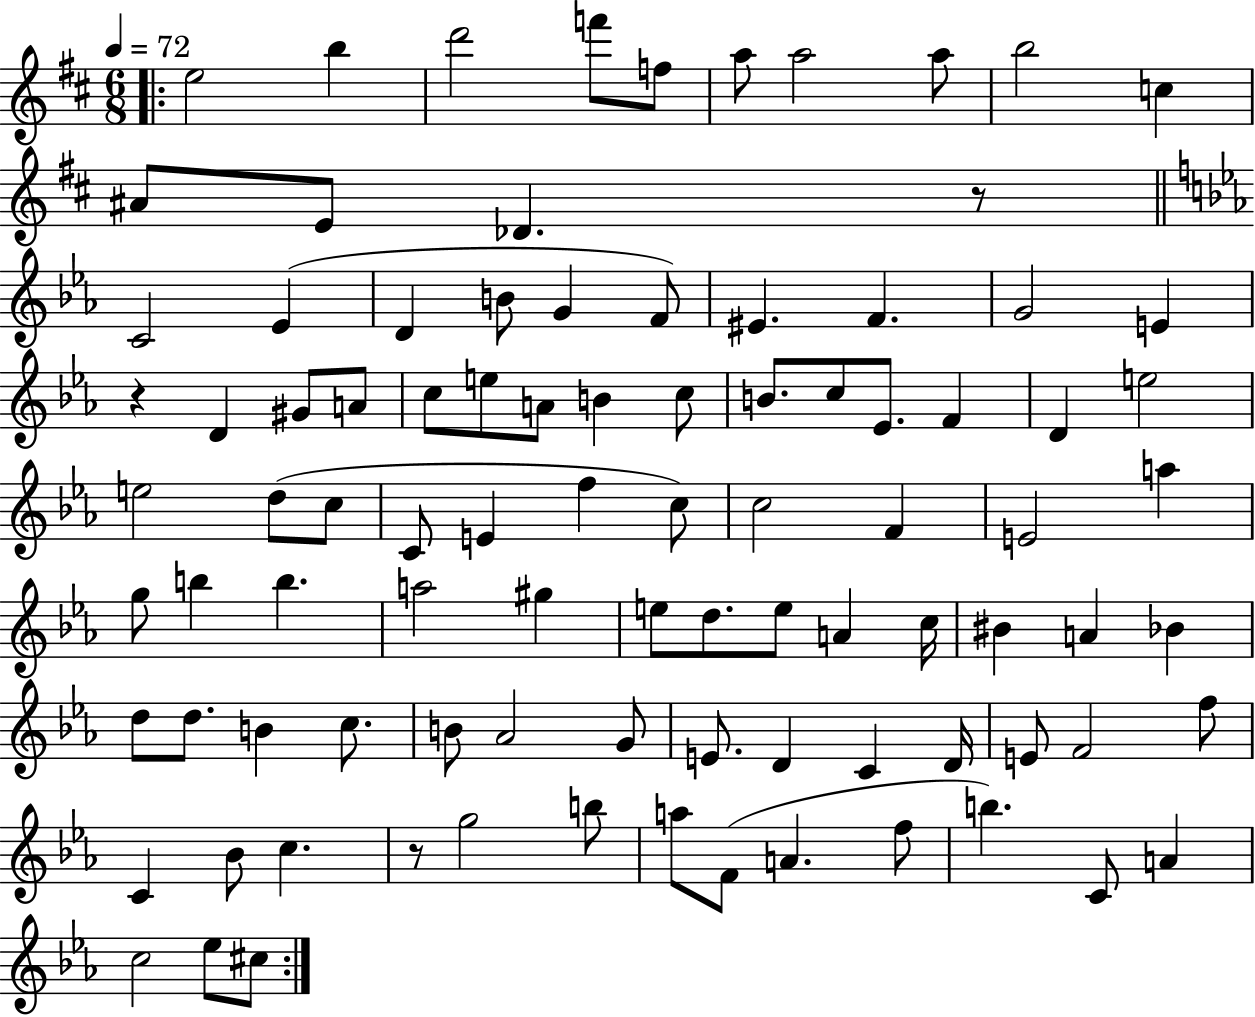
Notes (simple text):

E5/h B5/q D6/h F6/e F5/e A5/e A5/h A5/e B5/h C5/q A#4/e E4/e Db4/q. R/e C4/h Eb4/q D4/q B4/e G4/q F4/e E#4/q. F4/q. G4/h E4/q R/q D4/q G#4/e A4/e C5/e E5/e A4/e B4/q C5/e B4/e. C5/e Eb4/e. F4/q D4/q E5/h E5/h D5/e C5/e C4/e E4/q F5/q C5/e C5/h F4/q E4/h A5/q G5/e B5/q B5/q. A5/h G#5/q E5/e D5/e. E5/e A4/q C5/s B#4/q A4/q Bb4/q D5/e D5/e. B4/q C5/e. B4/e Ab4/h G4/e E4/e. D4/q C4/q D4/s E4/e F4/h F5/e C4/q Bb4/e C5/q. R/e G5/h B5/e A5/e F4/e A4/q. F5/e B5/q. C4/e A4/q C5/h Eb5/e C#5/e